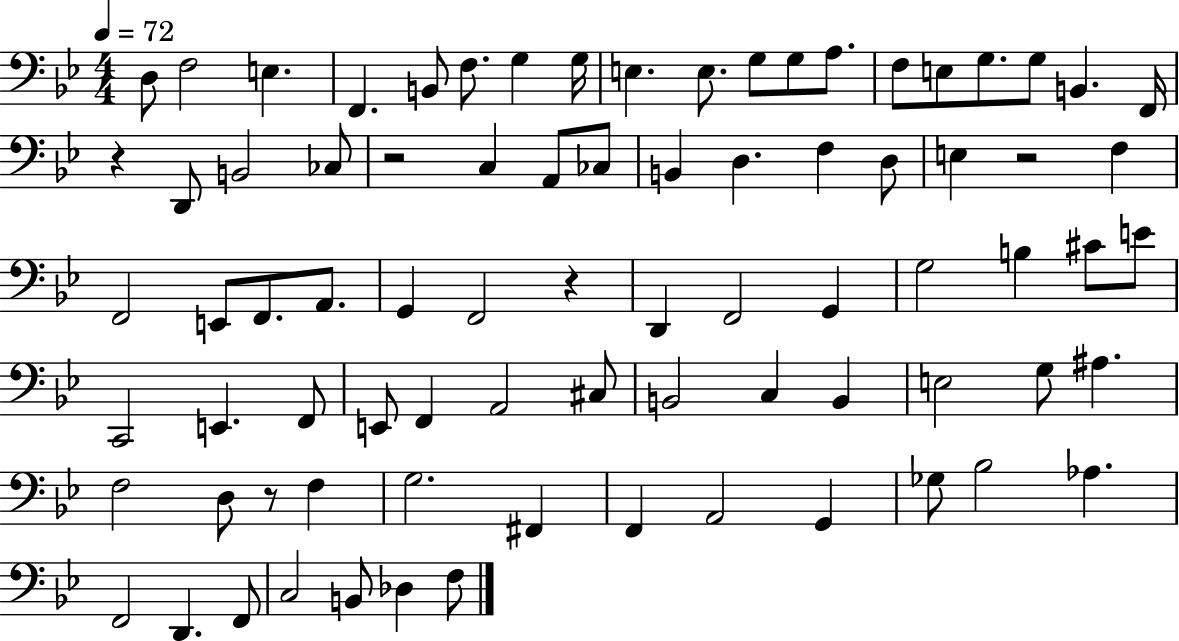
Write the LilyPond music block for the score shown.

{
  \clef bass
  \numericTimeSignature
  \time 4/4
  \key bes \major
  \tempo 4 = 72
  d8 f2 e4. | f,4. b,8 f8. g4 g16 | e4. e8. g8 g8 a8. | f8 e8 g8. g8 b,4. f,16 | \break r4 d,8 b,2 ces8 | r2 c4 a,8 ces8 | b,4 d4. f4 d8 | e4 r2 f4 | \break f,2 e,8 f,8. a,8. | g,4 f,2 r4 | d,4 f,2 g,4 | g2 b4 cis'8 e'8 | \break c,2 e,4. f,8 | e,8 f,4 a,2 cis8 | b,2 c4 b,4 | e2 g8 ais4. | \break f2 d8 r8 f4 | g2. fis,4 | f,4 a,2 g,4 | ges8 bes2 aes4. | \break f,2 d,4. f,8 | c2 b,8 des4 f8 | \bar "|."
}